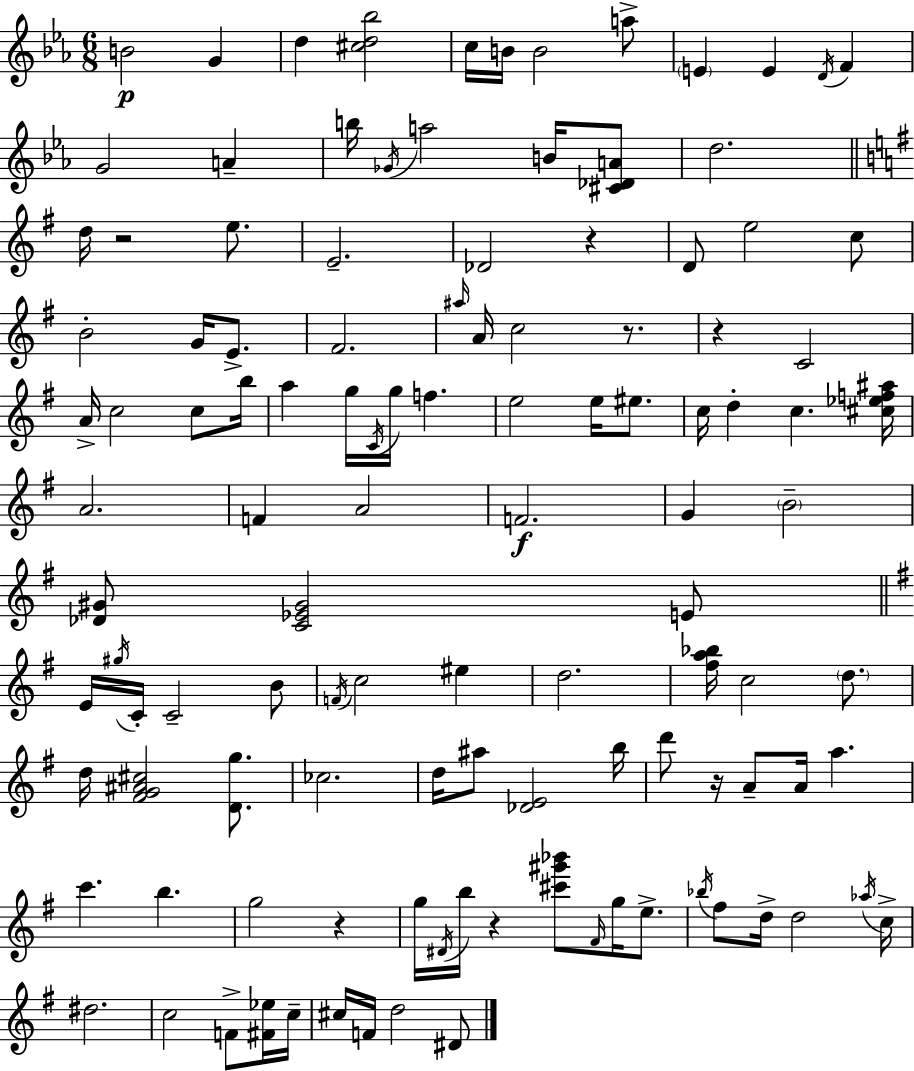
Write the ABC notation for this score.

X:1
T:
M:6/8
L:1/8
K:Eb
!p!=B4 G2 | d2 [^cdb]4 | c/2 =B/2 =B4 !accent!=a | =E2 =E2 {/D/2} F2 |
G4 !tenuto!=A2 | =b/2 {/_G/2} =a4 =B/2 [^C_D=A] | d6 ||
K:Em
d/2 z4 e3/2 | !tenuto!E6 | _D4 z2 | D e4 c |
.B4 G/2 !accent!E3/2 | F6 | {^a/2} =A/2 c4 z3/2 | z2 C4 |
!accent!A/2 c4 c b/2 | a2 g/2 {/C/2} g/2 =f3 | e4 e/2 ^e3/2 | c/2 .d2 c3 [^c_e=f^a]/2 |
A6 | =F2 A4 | !f!=F6 | G2 !tenuto!B4 |
[_D^G] [C_E^G]4 =E ||
K:G
E/2 {/^g/2} .C/2 !tenuto!C4 B | {/=F/2} c4 ^e2 | d6 | [fa_b]/2 c4 d3/2 |
d/2 [FG^A^c]4 [Dg]3/2 | _c6 | d/2 ^a [_DE]4 b/2 | d' z/2 !tenuto!A A/2 a3 |
c'3 b3 | g4 z2 | g/2 {/^D/2} b/2 z2 [^c'^g'_b'] {F/2} =g/2 !accent!e3/2 | {/_b/2} f !accent!d/2 d4 {/_a/2} !accent!c/2 |
^d6 | c4 !accent!=F [^F_e]/2 !tenuto!c/2 | ^c/2 =F/2 d4 ^D |]